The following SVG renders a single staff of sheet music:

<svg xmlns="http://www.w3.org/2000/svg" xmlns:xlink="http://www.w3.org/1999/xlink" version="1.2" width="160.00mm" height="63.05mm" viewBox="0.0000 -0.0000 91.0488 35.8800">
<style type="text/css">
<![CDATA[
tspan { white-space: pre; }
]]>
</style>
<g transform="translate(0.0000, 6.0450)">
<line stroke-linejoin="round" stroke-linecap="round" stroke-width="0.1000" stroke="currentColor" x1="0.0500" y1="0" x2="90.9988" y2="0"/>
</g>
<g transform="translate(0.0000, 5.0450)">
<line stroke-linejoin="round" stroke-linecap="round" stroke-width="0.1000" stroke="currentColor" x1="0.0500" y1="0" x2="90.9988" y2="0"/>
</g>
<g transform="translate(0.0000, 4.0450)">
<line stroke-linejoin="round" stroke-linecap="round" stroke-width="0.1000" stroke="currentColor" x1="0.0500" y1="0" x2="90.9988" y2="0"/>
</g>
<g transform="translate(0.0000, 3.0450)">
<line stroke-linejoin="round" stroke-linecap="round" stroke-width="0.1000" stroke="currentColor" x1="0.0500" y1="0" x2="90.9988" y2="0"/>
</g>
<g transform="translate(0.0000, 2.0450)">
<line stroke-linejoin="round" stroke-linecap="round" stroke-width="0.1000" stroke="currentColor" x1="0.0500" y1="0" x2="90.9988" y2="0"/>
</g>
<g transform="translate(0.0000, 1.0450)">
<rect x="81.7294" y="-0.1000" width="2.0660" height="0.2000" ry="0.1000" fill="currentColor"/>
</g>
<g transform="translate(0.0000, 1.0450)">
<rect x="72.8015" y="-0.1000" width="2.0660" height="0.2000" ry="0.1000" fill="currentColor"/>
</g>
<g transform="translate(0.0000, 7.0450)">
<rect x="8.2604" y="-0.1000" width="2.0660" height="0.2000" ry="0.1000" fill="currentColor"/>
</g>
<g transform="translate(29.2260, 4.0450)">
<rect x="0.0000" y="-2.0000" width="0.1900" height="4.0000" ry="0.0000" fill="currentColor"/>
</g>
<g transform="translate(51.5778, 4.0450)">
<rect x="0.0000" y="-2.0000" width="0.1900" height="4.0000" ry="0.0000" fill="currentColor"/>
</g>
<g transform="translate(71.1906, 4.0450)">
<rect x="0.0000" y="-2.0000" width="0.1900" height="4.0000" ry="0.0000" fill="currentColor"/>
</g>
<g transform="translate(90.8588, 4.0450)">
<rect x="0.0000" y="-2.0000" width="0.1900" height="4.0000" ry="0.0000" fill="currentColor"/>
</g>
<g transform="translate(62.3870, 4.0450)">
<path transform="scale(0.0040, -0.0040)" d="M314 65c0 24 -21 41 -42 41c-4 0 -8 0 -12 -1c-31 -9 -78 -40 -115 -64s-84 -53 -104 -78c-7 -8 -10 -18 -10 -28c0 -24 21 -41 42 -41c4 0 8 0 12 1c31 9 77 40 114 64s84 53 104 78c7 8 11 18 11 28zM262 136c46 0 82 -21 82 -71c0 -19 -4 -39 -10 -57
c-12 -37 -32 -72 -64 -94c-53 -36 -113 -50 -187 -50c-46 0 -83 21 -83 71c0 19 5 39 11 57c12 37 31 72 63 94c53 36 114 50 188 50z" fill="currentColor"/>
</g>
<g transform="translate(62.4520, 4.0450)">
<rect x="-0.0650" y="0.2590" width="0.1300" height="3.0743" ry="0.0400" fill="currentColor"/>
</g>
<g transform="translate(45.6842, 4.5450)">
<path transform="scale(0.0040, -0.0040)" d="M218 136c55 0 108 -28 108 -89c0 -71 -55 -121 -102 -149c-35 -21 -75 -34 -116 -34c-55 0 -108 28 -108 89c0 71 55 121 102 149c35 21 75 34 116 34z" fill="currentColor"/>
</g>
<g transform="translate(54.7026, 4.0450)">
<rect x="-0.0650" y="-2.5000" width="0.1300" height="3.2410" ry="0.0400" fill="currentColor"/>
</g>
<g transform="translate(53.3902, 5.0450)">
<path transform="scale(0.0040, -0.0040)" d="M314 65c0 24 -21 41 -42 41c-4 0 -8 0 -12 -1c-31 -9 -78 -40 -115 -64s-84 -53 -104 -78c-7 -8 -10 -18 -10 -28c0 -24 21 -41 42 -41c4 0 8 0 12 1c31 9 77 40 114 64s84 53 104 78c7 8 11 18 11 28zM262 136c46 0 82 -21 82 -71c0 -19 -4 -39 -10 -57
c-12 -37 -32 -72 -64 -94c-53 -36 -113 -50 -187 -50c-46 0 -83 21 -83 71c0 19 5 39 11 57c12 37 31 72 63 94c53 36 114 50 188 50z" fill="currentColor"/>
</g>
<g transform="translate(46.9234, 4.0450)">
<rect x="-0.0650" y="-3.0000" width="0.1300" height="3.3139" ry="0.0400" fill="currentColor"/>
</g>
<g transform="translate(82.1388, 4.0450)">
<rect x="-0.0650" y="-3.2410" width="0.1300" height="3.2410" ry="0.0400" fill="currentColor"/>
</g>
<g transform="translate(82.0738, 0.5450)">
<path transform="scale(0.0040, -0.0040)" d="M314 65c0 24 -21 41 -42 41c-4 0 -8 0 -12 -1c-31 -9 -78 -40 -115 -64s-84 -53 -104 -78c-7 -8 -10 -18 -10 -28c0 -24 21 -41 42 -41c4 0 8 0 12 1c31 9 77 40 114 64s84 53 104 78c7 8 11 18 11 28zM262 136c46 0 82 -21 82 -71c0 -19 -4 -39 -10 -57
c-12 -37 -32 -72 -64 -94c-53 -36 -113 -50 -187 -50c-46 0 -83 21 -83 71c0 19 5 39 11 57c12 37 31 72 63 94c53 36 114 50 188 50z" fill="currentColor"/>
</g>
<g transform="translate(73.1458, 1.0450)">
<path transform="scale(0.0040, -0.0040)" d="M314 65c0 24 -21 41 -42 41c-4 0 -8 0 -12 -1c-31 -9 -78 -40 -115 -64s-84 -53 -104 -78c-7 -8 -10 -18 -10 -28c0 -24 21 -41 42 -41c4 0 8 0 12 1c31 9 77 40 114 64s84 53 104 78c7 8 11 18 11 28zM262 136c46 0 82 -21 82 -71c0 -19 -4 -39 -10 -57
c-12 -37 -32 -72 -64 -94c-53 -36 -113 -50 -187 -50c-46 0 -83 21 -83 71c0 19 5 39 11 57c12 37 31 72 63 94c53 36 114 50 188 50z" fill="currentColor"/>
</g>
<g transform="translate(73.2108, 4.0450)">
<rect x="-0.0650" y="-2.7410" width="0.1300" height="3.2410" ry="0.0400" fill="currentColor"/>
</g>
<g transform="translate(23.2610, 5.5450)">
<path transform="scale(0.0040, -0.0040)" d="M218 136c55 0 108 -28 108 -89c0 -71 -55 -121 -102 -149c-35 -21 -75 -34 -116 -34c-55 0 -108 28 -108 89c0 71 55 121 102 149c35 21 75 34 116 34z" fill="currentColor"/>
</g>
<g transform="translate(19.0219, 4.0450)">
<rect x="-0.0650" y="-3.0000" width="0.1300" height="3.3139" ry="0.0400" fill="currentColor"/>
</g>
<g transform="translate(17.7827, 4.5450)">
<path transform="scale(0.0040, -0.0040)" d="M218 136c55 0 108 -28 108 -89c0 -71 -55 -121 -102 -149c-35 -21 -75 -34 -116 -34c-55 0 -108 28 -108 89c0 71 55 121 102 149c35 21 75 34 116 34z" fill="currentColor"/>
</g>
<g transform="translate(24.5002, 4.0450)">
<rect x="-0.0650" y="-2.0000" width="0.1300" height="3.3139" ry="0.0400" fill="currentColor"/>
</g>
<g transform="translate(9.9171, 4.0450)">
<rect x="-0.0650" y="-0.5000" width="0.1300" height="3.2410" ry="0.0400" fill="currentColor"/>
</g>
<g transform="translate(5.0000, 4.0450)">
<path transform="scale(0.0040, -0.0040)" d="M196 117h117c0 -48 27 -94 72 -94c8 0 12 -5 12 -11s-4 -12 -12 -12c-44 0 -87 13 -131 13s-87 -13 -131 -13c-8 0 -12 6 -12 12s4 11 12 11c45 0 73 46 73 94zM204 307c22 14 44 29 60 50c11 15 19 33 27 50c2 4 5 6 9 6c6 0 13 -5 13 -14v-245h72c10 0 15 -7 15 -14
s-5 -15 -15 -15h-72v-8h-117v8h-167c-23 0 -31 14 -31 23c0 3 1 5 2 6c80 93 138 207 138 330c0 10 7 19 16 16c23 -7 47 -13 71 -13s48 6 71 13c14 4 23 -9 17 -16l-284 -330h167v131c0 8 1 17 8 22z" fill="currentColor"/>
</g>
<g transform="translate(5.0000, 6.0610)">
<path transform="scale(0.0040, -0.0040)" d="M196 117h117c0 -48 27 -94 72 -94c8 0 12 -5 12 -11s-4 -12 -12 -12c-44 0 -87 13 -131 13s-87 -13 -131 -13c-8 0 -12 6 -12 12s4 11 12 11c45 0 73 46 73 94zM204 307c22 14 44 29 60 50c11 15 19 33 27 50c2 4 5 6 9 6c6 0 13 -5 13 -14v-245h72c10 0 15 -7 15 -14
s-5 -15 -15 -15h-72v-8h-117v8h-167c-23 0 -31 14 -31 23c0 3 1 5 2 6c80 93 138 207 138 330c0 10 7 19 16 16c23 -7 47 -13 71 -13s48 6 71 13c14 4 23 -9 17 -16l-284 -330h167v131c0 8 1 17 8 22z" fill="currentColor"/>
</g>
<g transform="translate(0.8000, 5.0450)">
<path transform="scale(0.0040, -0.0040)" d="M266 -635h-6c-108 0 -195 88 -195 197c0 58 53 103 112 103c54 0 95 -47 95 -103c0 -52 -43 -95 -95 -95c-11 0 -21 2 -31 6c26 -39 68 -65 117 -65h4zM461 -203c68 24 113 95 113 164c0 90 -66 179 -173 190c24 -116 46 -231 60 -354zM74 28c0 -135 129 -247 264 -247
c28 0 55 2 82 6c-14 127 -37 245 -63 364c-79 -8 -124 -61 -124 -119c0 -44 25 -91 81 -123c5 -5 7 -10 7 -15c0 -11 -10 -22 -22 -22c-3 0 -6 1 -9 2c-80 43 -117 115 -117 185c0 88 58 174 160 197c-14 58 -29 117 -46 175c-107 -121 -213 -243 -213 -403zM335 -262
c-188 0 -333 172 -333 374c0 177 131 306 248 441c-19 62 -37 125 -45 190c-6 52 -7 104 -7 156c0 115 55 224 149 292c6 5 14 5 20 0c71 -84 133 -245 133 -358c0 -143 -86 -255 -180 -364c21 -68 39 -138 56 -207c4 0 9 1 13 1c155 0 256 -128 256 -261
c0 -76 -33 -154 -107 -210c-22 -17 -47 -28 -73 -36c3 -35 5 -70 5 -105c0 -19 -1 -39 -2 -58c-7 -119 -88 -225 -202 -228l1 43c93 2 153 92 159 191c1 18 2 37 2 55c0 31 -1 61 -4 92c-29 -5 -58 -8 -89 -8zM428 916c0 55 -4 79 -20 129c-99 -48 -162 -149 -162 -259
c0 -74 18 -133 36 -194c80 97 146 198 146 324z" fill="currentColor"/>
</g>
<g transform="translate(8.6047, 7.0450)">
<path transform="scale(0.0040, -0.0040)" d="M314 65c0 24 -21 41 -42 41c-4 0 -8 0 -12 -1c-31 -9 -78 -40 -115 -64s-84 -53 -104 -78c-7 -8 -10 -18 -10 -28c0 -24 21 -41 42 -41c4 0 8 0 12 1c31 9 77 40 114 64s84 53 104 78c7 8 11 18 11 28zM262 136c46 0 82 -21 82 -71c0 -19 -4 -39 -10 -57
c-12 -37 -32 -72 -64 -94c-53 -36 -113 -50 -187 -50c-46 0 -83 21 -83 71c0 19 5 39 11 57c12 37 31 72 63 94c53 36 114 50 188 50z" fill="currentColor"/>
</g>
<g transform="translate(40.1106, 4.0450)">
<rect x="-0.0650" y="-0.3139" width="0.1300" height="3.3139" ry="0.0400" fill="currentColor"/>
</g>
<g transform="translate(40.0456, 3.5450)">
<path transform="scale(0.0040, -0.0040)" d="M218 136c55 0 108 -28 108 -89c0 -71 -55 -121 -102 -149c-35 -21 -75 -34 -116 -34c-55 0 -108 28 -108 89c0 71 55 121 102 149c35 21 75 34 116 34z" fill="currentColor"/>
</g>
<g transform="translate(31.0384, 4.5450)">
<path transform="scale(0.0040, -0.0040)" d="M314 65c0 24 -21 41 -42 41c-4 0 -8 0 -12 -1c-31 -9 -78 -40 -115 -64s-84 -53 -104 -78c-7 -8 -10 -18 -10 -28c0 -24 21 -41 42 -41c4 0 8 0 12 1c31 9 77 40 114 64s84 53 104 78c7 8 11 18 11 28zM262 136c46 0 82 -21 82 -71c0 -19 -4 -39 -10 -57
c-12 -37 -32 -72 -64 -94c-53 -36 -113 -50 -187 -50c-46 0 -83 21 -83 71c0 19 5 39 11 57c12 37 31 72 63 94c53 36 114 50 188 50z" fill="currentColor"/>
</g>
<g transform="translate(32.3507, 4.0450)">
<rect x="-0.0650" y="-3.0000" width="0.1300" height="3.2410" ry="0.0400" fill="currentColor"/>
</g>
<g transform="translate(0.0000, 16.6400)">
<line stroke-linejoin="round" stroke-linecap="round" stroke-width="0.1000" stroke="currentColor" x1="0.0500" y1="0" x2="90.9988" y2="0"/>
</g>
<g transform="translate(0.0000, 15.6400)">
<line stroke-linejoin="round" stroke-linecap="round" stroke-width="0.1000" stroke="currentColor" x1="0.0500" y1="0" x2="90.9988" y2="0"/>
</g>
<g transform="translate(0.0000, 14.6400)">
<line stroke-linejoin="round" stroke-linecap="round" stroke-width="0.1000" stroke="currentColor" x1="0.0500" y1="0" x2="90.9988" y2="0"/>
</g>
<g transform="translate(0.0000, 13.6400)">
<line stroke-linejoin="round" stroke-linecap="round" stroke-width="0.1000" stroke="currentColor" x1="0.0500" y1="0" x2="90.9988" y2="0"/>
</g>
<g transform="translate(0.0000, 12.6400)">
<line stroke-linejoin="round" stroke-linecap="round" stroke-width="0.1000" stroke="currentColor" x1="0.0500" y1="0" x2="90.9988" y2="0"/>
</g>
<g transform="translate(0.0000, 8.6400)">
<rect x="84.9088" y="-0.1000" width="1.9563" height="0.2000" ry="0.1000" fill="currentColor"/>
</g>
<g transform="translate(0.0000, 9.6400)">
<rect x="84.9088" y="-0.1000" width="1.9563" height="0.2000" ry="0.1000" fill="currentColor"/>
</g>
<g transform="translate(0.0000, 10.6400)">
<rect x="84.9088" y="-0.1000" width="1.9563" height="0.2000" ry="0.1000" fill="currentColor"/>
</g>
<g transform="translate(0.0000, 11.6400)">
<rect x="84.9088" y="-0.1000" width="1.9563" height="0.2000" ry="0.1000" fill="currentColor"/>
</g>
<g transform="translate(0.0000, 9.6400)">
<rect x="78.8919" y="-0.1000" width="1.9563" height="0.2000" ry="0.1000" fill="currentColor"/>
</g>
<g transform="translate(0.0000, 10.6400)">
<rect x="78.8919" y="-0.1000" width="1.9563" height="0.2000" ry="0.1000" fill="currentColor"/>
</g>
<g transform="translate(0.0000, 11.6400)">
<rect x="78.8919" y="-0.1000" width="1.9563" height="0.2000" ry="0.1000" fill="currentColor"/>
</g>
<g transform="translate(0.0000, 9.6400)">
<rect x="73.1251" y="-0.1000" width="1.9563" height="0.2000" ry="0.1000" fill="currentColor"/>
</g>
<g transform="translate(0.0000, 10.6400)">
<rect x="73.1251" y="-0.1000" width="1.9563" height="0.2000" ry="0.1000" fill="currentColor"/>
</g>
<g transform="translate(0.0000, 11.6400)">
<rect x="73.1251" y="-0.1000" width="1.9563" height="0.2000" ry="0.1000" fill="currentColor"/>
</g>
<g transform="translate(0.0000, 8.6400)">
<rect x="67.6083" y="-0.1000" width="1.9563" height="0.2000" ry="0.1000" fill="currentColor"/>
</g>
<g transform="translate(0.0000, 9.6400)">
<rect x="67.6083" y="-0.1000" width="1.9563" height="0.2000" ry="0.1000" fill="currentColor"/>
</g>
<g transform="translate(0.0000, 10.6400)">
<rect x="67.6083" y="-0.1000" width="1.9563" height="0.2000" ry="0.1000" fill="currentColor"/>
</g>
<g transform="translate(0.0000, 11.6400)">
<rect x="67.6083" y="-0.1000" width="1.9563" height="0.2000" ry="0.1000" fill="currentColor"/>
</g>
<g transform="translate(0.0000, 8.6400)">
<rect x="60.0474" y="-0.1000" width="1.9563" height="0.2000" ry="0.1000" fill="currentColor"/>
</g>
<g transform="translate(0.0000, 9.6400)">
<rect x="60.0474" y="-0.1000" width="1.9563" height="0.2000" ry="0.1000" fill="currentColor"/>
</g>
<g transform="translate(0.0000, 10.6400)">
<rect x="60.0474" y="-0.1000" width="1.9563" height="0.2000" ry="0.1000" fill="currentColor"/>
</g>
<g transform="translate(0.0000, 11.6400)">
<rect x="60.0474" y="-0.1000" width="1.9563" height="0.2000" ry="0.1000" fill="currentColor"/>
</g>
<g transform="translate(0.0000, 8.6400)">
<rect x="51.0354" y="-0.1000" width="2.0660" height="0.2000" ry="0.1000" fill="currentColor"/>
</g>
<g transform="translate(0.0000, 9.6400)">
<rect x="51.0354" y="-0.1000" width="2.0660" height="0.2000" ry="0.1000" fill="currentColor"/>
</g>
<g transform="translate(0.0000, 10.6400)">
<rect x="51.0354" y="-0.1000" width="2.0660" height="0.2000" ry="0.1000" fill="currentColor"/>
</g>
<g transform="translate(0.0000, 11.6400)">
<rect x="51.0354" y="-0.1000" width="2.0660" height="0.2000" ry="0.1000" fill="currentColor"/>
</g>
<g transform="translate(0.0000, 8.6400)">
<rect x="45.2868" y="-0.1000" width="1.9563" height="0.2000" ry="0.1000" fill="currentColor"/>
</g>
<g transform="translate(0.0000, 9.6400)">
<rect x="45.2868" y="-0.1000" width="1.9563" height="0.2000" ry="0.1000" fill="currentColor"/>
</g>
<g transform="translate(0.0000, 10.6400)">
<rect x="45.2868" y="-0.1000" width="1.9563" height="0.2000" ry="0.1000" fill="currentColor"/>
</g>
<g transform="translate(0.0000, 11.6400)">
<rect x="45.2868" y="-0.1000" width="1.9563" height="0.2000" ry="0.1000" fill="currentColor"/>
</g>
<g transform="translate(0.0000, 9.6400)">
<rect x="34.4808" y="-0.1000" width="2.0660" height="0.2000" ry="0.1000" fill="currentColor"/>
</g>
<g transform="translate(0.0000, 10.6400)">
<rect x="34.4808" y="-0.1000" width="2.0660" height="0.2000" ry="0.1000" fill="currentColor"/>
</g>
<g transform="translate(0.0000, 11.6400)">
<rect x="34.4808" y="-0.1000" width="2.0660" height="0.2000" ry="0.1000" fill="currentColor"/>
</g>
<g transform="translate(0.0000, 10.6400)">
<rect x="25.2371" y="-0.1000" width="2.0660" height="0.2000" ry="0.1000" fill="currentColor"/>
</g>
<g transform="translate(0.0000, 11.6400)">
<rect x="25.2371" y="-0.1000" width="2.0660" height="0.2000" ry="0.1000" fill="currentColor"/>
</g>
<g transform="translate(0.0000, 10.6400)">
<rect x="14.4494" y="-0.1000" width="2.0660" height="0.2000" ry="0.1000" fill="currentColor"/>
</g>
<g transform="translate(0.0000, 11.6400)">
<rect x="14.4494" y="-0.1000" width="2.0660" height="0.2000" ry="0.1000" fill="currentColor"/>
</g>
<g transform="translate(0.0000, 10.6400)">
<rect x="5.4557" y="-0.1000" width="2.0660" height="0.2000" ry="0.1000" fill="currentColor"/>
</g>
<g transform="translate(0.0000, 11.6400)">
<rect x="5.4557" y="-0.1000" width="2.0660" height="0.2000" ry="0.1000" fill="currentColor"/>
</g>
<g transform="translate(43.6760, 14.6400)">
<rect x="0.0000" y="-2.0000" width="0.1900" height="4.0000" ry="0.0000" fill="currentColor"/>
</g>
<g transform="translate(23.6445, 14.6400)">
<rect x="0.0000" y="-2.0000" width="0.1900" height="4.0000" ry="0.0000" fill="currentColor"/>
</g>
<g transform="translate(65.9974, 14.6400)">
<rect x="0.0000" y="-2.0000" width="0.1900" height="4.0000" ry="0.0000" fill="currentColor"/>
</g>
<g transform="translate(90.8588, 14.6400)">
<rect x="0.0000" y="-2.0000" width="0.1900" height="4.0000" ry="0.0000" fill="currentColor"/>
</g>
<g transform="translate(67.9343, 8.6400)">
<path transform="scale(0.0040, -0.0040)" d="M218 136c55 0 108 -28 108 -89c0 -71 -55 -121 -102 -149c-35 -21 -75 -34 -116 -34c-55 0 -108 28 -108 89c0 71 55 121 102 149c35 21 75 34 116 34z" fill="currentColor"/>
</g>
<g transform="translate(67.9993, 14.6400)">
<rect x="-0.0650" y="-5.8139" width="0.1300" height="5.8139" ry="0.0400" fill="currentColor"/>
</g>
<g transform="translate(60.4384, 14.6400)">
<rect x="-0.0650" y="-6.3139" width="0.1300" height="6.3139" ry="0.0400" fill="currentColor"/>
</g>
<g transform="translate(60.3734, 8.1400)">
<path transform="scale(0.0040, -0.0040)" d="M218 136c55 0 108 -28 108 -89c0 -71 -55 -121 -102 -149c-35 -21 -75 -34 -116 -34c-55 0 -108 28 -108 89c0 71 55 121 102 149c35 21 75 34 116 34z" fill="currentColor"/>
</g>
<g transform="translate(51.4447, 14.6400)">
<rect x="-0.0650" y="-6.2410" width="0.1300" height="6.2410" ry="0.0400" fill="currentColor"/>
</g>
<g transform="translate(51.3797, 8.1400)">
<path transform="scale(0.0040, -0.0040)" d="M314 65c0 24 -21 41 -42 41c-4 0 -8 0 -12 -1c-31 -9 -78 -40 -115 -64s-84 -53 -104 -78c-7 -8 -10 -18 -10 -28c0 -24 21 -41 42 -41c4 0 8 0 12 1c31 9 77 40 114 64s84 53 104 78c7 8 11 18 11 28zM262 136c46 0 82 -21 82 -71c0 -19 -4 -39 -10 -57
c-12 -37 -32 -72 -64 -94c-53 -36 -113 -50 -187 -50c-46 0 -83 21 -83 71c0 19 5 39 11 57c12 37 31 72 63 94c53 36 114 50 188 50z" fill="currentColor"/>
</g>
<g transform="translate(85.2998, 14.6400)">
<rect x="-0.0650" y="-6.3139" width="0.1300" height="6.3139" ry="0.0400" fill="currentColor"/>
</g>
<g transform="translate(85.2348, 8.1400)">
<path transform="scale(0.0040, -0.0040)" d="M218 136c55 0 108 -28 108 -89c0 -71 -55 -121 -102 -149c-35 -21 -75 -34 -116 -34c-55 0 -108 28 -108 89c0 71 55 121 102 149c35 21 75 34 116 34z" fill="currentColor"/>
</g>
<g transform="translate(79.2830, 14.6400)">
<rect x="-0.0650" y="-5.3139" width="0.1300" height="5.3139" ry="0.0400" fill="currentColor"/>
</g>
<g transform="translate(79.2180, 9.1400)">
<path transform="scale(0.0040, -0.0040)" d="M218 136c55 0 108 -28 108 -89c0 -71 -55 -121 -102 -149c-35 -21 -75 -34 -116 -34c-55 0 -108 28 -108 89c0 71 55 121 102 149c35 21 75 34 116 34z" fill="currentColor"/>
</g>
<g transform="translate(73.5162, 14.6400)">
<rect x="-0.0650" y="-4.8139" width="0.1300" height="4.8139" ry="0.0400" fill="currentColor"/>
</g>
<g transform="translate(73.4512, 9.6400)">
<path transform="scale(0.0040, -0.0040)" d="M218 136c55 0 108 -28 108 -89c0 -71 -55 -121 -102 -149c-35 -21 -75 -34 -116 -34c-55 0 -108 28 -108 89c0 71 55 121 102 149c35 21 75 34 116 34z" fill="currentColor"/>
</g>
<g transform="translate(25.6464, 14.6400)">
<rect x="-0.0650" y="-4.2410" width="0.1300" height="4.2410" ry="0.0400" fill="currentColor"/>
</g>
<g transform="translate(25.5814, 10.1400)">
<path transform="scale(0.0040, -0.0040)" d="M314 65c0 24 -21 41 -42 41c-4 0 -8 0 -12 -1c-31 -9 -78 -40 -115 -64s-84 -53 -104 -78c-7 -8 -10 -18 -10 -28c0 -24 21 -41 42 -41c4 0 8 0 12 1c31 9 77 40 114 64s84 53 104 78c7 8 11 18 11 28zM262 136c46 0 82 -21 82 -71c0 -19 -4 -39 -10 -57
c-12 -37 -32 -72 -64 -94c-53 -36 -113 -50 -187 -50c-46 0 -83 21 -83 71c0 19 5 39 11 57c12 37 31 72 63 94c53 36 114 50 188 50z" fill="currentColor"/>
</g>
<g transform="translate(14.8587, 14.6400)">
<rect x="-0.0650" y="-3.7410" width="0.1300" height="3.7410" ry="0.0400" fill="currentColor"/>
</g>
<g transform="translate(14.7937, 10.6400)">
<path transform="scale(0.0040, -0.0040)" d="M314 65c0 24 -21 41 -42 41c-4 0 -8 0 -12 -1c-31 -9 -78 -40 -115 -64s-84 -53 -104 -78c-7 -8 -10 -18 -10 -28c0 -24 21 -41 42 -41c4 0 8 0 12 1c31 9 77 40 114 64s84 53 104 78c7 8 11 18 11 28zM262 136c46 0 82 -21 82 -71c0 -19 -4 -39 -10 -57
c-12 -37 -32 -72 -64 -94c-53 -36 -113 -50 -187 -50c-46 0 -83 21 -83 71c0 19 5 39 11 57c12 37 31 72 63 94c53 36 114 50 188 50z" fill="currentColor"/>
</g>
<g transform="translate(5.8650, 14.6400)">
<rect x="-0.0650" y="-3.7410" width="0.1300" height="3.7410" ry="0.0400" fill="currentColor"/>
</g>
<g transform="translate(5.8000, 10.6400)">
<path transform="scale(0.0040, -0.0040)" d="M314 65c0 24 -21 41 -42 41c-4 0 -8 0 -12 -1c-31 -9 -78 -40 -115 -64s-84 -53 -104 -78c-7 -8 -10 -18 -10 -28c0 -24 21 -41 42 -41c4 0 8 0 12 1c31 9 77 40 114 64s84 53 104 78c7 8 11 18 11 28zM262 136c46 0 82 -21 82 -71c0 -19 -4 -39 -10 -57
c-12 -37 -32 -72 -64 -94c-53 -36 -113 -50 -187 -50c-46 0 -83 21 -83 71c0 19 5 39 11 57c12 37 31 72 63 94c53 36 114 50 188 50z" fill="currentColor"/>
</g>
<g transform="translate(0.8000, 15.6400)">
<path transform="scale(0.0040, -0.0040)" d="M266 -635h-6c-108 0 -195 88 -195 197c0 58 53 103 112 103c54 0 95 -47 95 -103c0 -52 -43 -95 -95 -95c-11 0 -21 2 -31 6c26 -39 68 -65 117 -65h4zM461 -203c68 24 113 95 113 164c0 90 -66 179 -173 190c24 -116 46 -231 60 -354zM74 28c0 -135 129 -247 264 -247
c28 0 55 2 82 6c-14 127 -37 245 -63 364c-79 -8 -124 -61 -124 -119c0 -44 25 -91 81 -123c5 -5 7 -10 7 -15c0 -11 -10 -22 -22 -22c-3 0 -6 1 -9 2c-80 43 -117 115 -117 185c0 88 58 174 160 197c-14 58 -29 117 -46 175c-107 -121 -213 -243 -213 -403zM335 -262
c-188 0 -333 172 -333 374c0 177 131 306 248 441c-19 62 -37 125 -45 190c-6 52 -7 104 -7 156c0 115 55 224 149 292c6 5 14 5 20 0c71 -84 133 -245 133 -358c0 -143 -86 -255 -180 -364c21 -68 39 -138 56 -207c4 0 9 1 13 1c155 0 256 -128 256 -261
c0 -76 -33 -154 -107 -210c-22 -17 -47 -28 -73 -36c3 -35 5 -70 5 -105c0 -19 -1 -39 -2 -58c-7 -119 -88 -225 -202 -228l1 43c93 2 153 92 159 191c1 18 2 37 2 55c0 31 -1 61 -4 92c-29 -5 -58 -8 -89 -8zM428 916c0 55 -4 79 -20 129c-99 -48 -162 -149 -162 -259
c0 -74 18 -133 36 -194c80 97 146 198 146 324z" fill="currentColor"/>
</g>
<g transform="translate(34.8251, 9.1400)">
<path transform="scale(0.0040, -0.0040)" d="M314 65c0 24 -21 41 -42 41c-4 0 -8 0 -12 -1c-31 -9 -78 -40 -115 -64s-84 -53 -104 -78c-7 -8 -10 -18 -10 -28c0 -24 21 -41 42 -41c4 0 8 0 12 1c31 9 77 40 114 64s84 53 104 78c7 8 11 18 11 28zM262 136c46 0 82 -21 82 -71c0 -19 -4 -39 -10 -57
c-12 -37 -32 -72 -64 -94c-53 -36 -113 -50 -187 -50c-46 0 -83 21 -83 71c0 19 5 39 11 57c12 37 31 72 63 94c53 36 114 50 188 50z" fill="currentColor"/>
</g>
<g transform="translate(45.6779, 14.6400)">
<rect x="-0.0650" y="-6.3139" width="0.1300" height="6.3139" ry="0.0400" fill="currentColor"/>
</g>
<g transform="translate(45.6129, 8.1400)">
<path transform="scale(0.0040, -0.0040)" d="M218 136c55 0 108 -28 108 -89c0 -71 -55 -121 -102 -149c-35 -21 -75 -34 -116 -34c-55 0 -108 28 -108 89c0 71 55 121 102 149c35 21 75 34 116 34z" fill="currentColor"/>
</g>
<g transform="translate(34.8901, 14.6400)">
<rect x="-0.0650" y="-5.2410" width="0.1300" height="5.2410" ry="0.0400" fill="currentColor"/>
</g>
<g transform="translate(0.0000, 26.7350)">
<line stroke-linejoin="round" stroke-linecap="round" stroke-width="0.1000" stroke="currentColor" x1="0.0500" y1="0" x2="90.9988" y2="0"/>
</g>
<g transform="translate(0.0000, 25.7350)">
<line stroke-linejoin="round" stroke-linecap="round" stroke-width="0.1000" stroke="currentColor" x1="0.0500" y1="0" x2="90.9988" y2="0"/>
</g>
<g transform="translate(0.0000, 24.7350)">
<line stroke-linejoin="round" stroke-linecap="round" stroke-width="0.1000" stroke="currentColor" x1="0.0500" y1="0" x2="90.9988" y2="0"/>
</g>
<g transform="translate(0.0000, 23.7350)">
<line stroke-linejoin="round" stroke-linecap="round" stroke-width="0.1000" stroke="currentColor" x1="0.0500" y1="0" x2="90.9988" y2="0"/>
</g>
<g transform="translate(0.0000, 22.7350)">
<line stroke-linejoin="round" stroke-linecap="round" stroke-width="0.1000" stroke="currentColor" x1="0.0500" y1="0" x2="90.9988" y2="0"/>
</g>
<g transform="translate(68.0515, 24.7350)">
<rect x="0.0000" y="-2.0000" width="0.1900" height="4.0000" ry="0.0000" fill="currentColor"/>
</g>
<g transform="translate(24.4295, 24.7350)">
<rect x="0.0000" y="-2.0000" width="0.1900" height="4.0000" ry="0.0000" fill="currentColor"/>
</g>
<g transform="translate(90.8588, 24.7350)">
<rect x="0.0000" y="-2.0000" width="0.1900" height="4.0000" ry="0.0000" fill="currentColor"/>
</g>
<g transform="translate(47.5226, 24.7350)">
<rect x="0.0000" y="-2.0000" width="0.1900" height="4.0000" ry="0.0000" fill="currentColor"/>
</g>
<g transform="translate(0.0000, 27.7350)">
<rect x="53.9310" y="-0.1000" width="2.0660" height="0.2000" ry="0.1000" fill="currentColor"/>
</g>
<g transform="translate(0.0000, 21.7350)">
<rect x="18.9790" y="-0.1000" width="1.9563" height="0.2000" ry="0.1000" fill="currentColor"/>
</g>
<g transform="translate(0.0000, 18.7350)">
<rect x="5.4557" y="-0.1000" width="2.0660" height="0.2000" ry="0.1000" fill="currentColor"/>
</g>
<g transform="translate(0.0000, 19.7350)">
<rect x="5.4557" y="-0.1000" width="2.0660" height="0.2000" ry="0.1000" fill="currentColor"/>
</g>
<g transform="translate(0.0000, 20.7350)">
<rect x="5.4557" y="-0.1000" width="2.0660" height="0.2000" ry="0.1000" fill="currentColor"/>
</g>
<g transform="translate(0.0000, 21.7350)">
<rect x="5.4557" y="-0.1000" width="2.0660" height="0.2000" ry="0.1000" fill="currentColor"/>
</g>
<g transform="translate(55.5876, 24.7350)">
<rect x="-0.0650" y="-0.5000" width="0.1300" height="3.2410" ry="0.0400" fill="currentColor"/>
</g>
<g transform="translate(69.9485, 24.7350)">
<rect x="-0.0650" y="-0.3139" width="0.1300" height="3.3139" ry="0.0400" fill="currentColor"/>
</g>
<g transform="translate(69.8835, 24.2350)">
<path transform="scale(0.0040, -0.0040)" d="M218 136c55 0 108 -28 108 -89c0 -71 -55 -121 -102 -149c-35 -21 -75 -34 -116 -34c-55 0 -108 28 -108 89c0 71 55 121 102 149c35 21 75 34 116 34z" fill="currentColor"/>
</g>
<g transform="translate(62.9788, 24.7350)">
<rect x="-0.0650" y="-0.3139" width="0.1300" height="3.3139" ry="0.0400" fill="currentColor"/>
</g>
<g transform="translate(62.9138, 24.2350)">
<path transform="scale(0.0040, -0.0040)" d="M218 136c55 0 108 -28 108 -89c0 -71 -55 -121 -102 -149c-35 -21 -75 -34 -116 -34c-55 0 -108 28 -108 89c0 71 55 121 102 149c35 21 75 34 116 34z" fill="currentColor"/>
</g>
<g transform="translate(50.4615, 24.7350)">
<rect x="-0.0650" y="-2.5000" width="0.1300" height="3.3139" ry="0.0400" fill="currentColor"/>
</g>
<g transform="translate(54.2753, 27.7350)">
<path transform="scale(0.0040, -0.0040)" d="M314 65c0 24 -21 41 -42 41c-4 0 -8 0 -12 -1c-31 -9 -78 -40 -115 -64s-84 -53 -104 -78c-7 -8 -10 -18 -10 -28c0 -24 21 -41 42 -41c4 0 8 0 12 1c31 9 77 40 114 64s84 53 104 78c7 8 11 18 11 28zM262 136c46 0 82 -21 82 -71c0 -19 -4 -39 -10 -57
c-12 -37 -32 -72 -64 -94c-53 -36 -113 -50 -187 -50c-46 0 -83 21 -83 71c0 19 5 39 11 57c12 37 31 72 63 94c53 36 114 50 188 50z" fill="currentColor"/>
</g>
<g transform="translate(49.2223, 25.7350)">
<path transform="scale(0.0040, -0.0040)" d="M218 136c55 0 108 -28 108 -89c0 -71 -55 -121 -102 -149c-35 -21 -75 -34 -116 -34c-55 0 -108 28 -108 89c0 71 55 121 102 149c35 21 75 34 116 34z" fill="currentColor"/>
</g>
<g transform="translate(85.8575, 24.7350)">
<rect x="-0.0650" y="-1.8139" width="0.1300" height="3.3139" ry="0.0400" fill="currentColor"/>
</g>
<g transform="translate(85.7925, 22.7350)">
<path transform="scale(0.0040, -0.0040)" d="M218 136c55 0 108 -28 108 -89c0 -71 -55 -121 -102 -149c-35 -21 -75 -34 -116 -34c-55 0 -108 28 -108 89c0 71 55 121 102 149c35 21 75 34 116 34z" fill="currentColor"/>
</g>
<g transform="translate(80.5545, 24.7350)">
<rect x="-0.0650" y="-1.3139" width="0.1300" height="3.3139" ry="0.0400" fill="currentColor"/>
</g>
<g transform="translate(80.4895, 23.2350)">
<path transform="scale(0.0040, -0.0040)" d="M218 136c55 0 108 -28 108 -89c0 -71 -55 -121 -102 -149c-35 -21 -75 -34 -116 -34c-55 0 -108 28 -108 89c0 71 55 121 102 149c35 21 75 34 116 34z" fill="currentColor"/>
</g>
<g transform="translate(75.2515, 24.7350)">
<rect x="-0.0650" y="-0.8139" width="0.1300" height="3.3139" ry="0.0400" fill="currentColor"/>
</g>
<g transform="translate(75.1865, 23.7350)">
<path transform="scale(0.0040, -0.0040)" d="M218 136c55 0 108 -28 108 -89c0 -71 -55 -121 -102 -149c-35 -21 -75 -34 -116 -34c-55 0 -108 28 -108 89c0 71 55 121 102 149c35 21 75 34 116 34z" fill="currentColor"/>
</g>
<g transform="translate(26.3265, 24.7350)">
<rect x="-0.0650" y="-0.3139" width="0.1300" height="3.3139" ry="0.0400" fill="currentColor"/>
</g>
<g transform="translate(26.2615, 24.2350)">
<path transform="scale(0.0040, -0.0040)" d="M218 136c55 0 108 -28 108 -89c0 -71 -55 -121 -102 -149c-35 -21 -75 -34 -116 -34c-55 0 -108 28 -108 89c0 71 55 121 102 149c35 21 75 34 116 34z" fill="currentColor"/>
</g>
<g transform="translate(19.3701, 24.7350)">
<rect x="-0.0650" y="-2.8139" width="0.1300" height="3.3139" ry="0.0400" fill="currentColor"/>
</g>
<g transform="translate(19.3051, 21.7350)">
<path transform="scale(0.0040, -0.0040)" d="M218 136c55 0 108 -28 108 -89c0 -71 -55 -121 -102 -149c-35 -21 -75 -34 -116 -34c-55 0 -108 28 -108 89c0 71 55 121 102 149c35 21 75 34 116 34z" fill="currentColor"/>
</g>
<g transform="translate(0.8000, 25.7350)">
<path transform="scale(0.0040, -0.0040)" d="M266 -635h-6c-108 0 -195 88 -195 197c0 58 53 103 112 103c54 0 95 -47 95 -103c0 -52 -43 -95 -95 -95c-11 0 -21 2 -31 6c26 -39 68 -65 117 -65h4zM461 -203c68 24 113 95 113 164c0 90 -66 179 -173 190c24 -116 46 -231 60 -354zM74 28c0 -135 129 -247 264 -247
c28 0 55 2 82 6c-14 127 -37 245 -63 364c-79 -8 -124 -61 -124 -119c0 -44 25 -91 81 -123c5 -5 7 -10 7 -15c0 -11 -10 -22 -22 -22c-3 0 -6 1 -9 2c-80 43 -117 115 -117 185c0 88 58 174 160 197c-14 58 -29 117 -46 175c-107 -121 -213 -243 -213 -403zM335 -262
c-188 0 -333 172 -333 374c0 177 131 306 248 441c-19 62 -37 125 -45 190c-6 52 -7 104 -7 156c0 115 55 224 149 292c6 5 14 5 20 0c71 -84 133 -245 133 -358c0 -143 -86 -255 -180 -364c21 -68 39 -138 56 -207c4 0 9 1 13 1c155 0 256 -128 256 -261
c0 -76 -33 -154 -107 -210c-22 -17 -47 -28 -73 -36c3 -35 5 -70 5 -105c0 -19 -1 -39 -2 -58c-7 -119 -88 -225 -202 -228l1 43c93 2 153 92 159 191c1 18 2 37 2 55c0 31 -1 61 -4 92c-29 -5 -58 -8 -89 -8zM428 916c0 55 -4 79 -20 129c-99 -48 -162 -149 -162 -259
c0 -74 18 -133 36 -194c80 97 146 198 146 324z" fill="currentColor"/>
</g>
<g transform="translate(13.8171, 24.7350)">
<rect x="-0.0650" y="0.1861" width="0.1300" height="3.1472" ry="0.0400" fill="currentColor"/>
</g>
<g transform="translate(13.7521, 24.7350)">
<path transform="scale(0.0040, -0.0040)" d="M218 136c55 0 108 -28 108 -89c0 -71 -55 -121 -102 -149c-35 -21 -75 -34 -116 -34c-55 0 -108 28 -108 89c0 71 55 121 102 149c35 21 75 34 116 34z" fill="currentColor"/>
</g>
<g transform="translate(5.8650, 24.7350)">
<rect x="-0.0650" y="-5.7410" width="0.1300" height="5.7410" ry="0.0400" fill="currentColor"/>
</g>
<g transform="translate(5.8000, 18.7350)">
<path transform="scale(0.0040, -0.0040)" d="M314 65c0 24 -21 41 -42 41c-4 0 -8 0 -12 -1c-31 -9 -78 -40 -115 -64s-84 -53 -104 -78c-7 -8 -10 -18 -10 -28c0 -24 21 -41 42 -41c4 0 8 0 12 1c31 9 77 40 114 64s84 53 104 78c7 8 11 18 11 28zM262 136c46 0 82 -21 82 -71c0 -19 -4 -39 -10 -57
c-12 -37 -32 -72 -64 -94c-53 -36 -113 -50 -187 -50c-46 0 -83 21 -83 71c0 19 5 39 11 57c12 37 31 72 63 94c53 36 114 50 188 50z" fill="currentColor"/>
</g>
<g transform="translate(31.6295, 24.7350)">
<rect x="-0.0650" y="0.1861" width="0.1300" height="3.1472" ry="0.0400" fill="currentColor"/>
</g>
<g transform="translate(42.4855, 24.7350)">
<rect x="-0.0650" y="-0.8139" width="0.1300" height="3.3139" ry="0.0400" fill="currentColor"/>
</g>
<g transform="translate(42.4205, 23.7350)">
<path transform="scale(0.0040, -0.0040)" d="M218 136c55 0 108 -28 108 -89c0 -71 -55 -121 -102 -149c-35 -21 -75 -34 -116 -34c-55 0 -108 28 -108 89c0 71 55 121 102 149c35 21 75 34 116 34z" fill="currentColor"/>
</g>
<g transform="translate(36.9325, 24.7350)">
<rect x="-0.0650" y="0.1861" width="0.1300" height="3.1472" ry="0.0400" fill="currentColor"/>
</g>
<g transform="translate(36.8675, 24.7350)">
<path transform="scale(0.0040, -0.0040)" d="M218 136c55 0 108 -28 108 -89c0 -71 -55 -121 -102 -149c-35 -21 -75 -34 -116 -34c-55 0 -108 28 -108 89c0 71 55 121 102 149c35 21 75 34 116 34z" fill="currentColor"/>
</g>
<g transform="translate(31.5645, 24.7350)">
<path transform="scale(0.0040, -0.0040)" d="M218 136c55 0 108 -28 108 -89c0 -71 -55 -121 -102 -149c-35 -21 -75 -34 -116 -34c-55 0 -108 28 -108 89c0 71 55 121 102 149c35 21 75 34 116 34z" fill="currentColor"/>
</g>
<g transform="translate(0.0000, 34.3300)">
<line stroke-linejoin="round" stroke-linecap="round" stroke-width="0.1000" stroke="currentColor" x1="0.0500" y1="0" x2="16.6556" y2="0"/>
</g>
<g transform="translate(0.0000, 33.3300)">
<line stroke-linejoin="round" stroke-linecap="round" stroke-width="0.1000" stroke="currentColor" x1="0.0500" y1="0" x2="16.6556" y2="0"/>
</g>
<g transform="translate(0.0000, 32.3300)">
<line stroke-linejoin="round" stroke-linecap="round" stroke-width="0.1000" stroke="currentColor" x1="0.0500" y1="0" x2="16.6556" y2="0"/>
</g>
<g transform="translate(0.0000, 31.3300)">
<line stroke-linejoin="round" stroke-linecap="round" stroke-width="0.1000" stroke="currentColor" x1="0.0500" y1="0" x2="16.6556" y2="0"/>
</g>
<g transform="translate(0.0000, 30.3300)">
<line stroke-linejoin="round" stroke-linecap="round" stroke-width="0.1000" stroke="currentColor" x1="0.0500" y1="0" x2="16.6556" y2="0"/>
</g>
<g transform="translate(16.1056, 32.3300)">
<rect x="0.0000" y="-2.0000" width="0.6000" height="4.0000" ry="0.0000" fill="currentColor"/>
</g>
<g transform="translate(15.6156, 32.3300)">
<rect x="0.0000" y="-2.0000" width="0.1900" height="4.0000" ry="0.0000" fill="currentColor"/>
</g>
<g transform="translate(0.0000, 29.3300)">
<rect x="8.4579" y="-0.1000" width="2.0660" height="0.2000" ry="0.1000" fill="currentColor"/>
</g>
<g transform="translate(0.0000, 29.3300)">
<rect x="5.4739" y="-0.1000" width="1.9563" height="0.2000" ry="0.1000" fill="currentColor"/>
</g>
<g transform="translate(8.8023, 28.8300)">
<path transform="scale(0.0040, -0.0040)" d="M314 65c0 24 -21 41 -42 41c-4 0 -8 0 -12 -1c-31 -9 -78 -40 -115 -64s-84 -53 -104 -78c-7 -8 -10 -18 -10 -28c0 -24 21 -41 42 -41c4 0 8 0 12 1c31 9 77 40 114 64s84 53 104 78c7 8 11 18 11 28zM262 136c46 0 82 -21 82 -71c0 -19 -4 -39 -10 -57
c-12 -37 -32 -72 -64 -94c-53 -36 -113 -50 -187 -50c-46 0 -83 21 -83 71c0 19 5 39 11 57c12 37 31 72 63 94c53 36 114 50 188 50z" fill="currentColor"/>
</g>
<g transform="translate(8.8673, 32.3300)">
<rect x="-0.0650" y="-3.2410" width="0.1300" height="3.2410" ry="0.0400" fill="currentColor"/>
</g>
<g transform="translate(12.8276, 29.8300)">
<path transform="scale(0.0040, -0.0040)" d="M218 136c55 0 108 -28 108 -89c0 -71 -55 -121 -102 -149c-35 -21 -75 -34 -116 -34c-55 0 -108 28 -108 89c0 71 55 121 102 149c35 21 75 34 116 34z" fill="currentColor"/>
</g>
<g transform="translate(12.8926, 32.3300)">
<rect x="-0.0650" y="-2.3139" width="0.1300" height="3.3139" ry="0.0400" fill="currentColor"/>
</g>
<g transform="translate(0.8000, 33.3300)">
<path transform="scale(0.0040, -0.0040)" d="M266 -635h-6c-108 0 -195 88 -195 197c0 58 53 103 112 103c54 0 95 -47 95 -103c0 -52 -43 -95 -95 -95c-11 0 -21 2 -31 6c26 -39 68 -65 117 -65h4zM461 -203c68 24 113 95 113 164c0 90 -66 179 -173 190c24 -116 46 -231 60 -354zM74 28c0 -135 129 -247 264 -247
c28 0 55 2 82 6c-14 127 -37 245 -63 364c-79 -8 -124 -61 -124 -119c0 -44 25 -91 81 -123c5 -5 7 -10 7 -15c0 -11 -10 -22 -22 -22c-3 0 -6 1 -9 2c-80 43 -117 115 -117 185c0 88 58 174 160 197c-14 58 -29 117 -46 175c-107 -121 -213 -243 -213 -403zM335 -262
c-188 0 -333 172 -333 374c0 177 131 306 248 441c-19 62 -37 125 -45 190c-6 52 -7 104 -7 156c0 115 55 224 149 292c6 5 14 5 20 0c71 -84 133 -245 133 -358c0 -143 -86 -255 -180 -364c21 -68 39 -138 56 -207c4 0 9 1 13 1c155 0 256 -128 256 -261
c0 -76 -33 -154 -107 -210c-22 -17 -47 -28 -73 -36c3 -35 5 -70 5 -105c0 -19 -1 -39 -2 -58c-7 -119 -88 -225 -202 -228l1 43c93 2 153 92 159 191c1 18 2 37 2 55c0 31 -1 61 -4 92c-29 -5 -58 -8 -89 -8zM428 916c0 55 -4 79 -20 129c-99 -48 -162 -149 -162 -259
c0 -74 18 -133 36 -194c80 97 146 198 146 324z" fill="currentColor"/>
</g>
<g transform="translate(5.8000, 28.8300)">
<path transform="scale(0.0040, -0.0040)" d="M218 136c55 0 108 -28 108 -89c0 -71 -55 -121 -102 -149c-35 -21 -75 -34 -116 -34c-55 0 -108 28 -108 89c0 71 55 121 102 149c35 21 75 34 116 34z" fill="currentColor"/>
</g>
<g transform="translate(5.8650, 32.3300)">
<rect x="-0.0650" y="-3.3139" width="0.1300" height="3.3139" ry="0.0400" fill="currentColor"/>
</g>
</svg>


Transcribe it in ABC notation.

X:1
T:
M:4/4
L:1/8
K:C
C4 A2 F2 | A4 c2 A2 | G4 B4 | a4 b4 |
c'4 c'4 | d'4 f'4 | a'2 a'4 a'2 | g'2 e'2 f'2 a'2 |
g'4 B2 a2 | c2 B2 B2 d2 | G2 C4 c2 | c2 d2 e2 f2 |
b2 b4 g2 |]